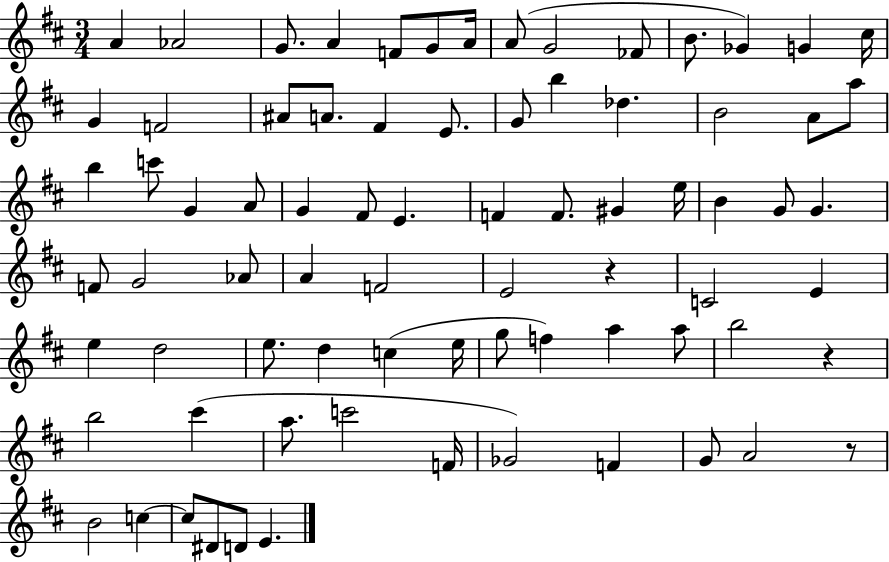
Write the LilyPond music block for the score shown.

{
  \clef treble
  \numericTimeSignature
  \time 3/4
  \key d \major
  a'4 aes'2 | g'8. a'4 f'8 g'8 a'16 | a'8( g'2 fes'8 | b'8. ges'4) g'4 cis''16 | \break g'4 f'2 | ais'8 a'8. fis'4 e'8. | g'8 b''4 des''4. | b'2 a'8 a''8 | \break b''4 c'''8 g'4 a'8 | g'4 fis'8 e'4. | f'4 f'8. gis'4 e''16 | b'4 g'8 g'4. | \break f'8 g'2 aes'8 | a'4 f'2 | e'2 r4 | c'2 e'4 | \break e''4 d''2 | e''8. d''4 c''4( e''16 | g''8 f''4) a''4 a''8 | b''2 r4 | \break b''2 cis'''4( | a''8. c'''2 f'16 | ges'2) f'4 | g'8 a'2 r8 | \break b'2 c''4~ | c''8 dis'8 d'8 e'4. | \bar "|."
}